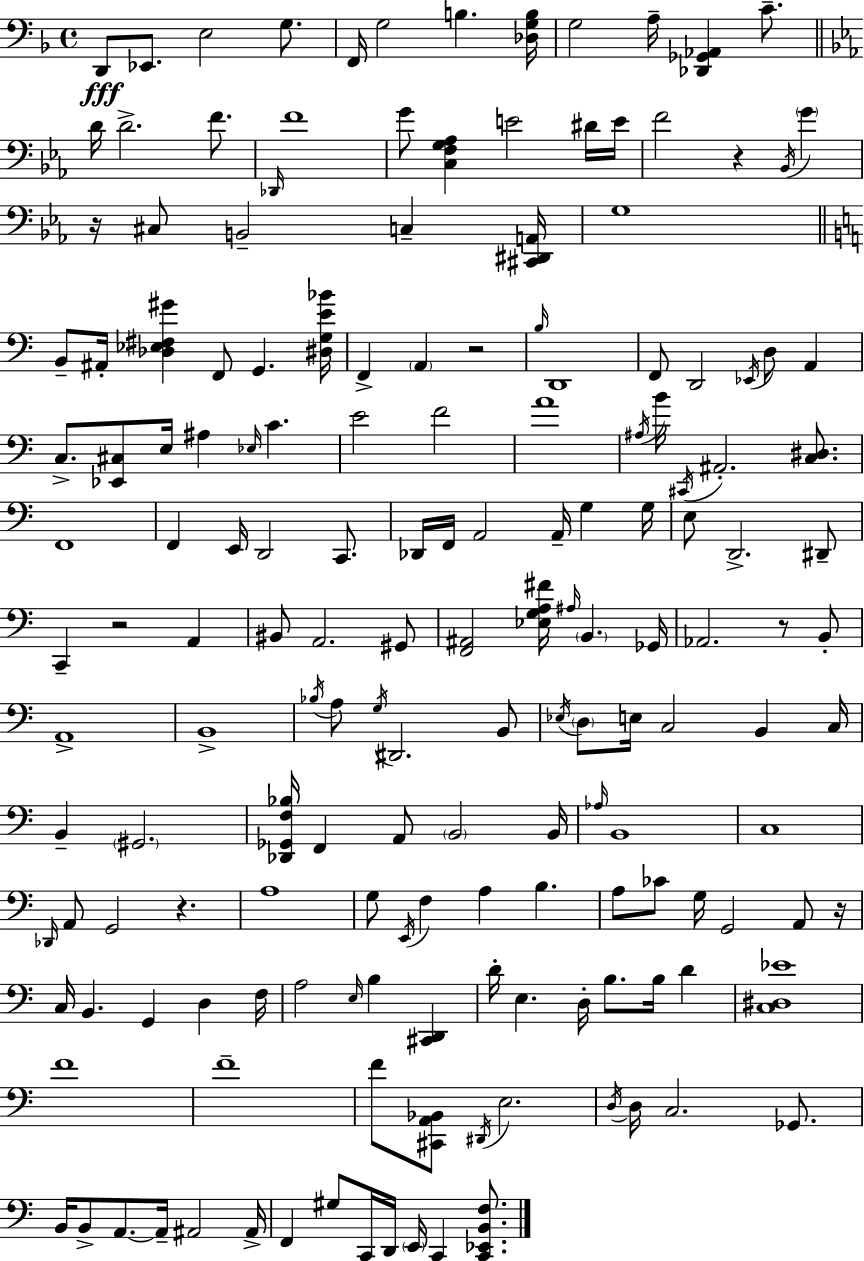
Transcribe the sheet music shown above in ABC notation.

X:1
T:
M:C
L:1/8
K:Dm clef=bass
!fff!D,, _E,,3/2 =E,4 G,3/2 | F,,/2 G,4 =B,3 [_D,G,=B,]/2 | G,4 !tenuto!A,/2 [_D,,_G,,_A,,]2 !tenuto!C3/2 ||
K:Cm clef=bass
D/2 !accent!D6 F3/2 | {_D,,/2} F8 | G [C,F,G,A,]2 =E4 ^D/2 =E/2 | F4 z2 {/B,,/2} G2 |
z/2 ^C, !tenuto!=B,,4 !tenuto!=C,2 [^C,,^D,,=A,,]/2 | G,8 ||
K:C clef=bass
!tenuto!B,, .^A,,/2 [_D,_E,^F,^G]2 =F,, =G,,3 [^D,=G,=E_B]/2 | !accent!F,,2 A,,2 z4 | {B,/2} D,,8 | F,, D,,4 {/_E,,/2} D, A,,2 |
!accent!C,3/2 [_E,,^C,] =E,/2 ^A,2 {_E,/2} =C3 | E4 F4 | A8 | {/^A,/2} B/2 {/^C,,/2} .^A,,6 [=C,^D,]3/2 |
F,,8 | F,,2 E,,/2 D,,4 C,,3/2 | _D,,/2 F,,/2 A,,4 !tenuto!A,,/2 G,2 G,/2 | E, !accent!D,,6 !tenuto!^D,, |
!tenuto!C,,2 z4 A,,2 | ^B,, A,,6 ^G,, | [F,,^A,,]4 [_E,G,=A,^F]/2 {^A,/2} B,,3 _G,,/2 | _A,,6 z .B,, |
!accent!A,,8 | !accent!B,,8 | {/_B,/2} A, {/G,/2} ^D,,6 =B,, | {/_E,/2} D, =E,/2 C,4 B,,2 C,/2 |
!tenuto!B,,2 ^G,,6 | [_D,,_G,,F,_B,]/2 F,,2 A,, =B,,4 =B,,/2 | {_A,/2} B,,8 | C,8 |
{_D,,/2} A,, G,,4 z3 | A,8 | G, {/E,,/2} F,2 A,2 B,3 | A, _C G,/2 G,,4 A,, z/2 |
C,/2 B,,3 G,,2 D,2 F,/2 | A,4 {E,/2} B,2 [^C,,D,,]2 | .D/2 E,3 .D,/2 B,3/2 B,/2 D2 | [C,^D,_E]8 |
F8 | !tenuto!F8 | F [^C,,A,,_B,,] {/^D,,/2} E,6 | {/D,/2} D,/2 C,6 _G,,3/2 |
B,,/2 !accent!B,, A,,3/2- !tenuto!A,,/2 ^A,,4 !accent!^A,,/2 | F,,2 ^G, C,,/2 D,,/2 E,,/2 C,,2 [C,,_E,,B,,F,]3/2 |]